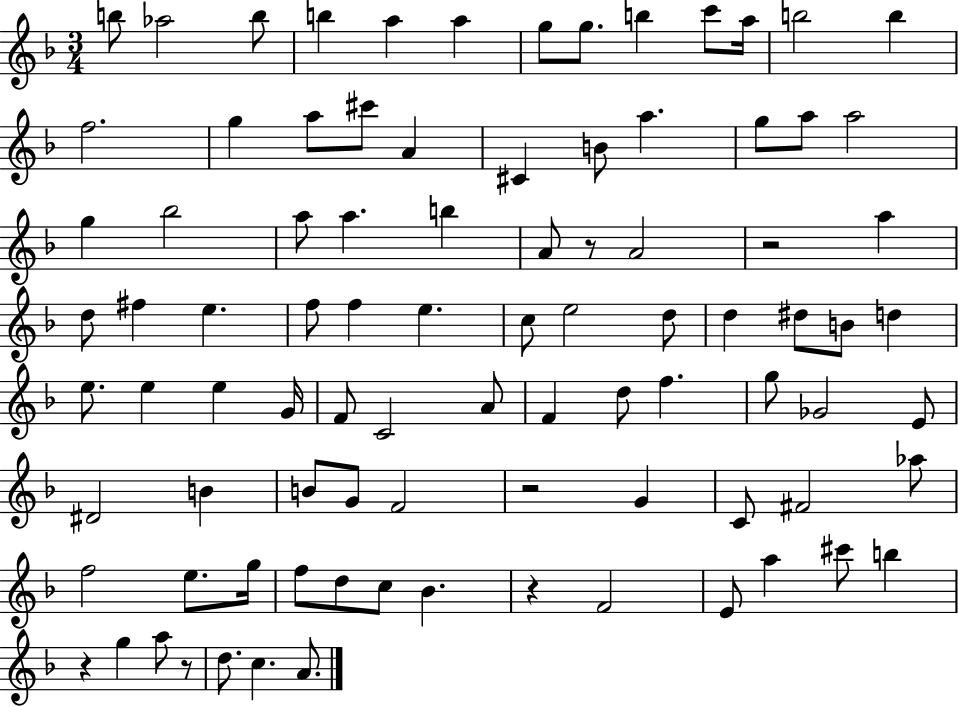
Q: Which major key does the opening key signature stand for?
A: F major